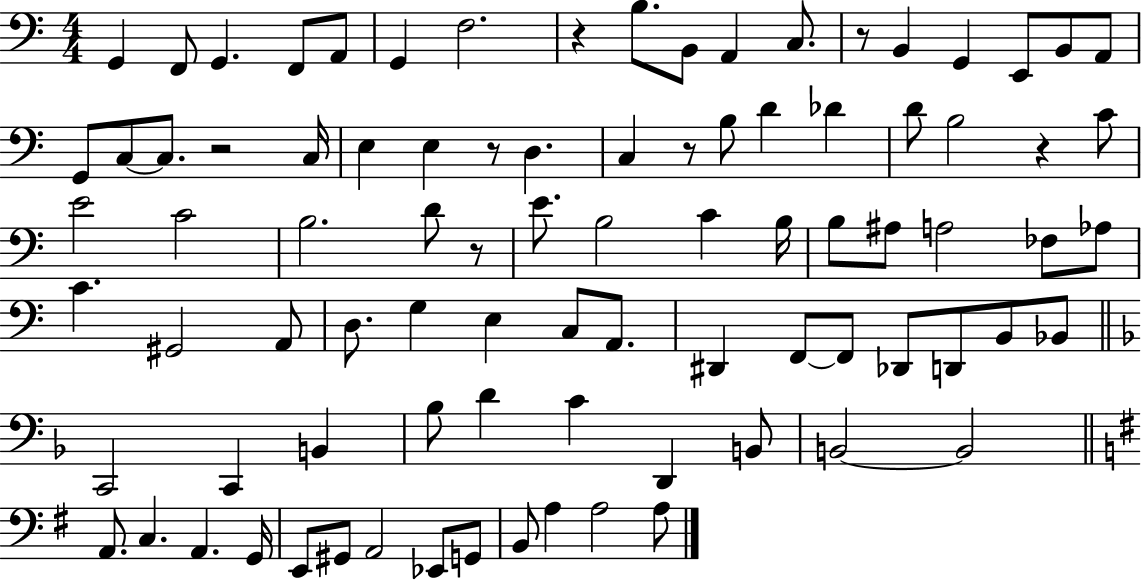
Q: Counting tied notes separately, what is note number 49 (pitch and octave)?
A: E3